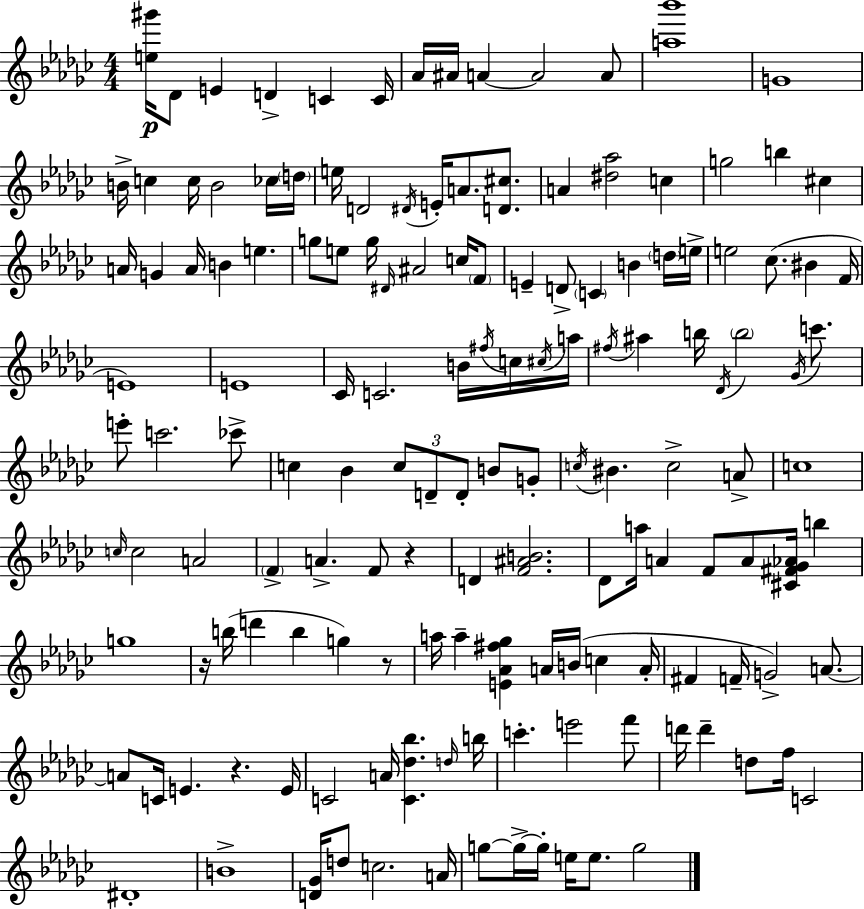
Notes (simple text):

[E5,G#6]/s Db4/e E4/q D4/q C4/q C4/s Ab4/s A#4/s A4/q A4/h A4/e [A5,Bb6]/w G4/w B4/s C5/q C5/s B4/h Cb5/s D5/s E5/s D4/h {D#4/s} E4/s A4/e. [D4,C#5]/e. A4/q [D#5,Ab5]/h C5/q G5/h B5/q C#5/q A4/s G4/q A4/s B4/q E5/q. G5/e E5/e G5/s {D#4/s} A#4/h C5/s F4/e E4/q D4/e C4/q B4/q D5/s E5/s E5/h Cb5/e. B#4/q F4/s E4/w E4/w Cb4/s C4/h. B4/s {F#5/s} C5/s {C#5/s} A5/s {F#5/s} A#5/q B5/s {Db4/s} B5/h {Gb4/s} C6/e. E6/e C6/h. Cb6/e C5/q Bb4/q 3(C5/e D4/e D4/e) B4/e G4/e {C5/s} B#4/q. C5/h A4/e C5/w {C5/s} C5/h A4/h F4/q A4/q. F4/e R/q D4/q [F4,A#4,B4]/h. Db4/e A5/s A4/q F4/e A4/e [C#4,F#4,Gb4,Ab4]/s B5/q G5/w R/s B5/s D6/q B5/q G5/q R/e A5/s A5/q [E4,Ab4,F#5,Gb5]/q A4/s B4/s C5/q A4/s F#4/q F4/s G4/h A4/e. A4/e C4/s E4/q. R/q. E4/s C4/h A4/s [C4,Db5,Bb5]/q. {D5/s} B5/s C6/q. E6/h F6/e D6/s D6/q D5/e F5/s C4/h D#4/w B4/w [D4,Gb4]/s D5/e C5/h. A4/s G5/e G5/s G5/s E5/s E5/e. G5/h